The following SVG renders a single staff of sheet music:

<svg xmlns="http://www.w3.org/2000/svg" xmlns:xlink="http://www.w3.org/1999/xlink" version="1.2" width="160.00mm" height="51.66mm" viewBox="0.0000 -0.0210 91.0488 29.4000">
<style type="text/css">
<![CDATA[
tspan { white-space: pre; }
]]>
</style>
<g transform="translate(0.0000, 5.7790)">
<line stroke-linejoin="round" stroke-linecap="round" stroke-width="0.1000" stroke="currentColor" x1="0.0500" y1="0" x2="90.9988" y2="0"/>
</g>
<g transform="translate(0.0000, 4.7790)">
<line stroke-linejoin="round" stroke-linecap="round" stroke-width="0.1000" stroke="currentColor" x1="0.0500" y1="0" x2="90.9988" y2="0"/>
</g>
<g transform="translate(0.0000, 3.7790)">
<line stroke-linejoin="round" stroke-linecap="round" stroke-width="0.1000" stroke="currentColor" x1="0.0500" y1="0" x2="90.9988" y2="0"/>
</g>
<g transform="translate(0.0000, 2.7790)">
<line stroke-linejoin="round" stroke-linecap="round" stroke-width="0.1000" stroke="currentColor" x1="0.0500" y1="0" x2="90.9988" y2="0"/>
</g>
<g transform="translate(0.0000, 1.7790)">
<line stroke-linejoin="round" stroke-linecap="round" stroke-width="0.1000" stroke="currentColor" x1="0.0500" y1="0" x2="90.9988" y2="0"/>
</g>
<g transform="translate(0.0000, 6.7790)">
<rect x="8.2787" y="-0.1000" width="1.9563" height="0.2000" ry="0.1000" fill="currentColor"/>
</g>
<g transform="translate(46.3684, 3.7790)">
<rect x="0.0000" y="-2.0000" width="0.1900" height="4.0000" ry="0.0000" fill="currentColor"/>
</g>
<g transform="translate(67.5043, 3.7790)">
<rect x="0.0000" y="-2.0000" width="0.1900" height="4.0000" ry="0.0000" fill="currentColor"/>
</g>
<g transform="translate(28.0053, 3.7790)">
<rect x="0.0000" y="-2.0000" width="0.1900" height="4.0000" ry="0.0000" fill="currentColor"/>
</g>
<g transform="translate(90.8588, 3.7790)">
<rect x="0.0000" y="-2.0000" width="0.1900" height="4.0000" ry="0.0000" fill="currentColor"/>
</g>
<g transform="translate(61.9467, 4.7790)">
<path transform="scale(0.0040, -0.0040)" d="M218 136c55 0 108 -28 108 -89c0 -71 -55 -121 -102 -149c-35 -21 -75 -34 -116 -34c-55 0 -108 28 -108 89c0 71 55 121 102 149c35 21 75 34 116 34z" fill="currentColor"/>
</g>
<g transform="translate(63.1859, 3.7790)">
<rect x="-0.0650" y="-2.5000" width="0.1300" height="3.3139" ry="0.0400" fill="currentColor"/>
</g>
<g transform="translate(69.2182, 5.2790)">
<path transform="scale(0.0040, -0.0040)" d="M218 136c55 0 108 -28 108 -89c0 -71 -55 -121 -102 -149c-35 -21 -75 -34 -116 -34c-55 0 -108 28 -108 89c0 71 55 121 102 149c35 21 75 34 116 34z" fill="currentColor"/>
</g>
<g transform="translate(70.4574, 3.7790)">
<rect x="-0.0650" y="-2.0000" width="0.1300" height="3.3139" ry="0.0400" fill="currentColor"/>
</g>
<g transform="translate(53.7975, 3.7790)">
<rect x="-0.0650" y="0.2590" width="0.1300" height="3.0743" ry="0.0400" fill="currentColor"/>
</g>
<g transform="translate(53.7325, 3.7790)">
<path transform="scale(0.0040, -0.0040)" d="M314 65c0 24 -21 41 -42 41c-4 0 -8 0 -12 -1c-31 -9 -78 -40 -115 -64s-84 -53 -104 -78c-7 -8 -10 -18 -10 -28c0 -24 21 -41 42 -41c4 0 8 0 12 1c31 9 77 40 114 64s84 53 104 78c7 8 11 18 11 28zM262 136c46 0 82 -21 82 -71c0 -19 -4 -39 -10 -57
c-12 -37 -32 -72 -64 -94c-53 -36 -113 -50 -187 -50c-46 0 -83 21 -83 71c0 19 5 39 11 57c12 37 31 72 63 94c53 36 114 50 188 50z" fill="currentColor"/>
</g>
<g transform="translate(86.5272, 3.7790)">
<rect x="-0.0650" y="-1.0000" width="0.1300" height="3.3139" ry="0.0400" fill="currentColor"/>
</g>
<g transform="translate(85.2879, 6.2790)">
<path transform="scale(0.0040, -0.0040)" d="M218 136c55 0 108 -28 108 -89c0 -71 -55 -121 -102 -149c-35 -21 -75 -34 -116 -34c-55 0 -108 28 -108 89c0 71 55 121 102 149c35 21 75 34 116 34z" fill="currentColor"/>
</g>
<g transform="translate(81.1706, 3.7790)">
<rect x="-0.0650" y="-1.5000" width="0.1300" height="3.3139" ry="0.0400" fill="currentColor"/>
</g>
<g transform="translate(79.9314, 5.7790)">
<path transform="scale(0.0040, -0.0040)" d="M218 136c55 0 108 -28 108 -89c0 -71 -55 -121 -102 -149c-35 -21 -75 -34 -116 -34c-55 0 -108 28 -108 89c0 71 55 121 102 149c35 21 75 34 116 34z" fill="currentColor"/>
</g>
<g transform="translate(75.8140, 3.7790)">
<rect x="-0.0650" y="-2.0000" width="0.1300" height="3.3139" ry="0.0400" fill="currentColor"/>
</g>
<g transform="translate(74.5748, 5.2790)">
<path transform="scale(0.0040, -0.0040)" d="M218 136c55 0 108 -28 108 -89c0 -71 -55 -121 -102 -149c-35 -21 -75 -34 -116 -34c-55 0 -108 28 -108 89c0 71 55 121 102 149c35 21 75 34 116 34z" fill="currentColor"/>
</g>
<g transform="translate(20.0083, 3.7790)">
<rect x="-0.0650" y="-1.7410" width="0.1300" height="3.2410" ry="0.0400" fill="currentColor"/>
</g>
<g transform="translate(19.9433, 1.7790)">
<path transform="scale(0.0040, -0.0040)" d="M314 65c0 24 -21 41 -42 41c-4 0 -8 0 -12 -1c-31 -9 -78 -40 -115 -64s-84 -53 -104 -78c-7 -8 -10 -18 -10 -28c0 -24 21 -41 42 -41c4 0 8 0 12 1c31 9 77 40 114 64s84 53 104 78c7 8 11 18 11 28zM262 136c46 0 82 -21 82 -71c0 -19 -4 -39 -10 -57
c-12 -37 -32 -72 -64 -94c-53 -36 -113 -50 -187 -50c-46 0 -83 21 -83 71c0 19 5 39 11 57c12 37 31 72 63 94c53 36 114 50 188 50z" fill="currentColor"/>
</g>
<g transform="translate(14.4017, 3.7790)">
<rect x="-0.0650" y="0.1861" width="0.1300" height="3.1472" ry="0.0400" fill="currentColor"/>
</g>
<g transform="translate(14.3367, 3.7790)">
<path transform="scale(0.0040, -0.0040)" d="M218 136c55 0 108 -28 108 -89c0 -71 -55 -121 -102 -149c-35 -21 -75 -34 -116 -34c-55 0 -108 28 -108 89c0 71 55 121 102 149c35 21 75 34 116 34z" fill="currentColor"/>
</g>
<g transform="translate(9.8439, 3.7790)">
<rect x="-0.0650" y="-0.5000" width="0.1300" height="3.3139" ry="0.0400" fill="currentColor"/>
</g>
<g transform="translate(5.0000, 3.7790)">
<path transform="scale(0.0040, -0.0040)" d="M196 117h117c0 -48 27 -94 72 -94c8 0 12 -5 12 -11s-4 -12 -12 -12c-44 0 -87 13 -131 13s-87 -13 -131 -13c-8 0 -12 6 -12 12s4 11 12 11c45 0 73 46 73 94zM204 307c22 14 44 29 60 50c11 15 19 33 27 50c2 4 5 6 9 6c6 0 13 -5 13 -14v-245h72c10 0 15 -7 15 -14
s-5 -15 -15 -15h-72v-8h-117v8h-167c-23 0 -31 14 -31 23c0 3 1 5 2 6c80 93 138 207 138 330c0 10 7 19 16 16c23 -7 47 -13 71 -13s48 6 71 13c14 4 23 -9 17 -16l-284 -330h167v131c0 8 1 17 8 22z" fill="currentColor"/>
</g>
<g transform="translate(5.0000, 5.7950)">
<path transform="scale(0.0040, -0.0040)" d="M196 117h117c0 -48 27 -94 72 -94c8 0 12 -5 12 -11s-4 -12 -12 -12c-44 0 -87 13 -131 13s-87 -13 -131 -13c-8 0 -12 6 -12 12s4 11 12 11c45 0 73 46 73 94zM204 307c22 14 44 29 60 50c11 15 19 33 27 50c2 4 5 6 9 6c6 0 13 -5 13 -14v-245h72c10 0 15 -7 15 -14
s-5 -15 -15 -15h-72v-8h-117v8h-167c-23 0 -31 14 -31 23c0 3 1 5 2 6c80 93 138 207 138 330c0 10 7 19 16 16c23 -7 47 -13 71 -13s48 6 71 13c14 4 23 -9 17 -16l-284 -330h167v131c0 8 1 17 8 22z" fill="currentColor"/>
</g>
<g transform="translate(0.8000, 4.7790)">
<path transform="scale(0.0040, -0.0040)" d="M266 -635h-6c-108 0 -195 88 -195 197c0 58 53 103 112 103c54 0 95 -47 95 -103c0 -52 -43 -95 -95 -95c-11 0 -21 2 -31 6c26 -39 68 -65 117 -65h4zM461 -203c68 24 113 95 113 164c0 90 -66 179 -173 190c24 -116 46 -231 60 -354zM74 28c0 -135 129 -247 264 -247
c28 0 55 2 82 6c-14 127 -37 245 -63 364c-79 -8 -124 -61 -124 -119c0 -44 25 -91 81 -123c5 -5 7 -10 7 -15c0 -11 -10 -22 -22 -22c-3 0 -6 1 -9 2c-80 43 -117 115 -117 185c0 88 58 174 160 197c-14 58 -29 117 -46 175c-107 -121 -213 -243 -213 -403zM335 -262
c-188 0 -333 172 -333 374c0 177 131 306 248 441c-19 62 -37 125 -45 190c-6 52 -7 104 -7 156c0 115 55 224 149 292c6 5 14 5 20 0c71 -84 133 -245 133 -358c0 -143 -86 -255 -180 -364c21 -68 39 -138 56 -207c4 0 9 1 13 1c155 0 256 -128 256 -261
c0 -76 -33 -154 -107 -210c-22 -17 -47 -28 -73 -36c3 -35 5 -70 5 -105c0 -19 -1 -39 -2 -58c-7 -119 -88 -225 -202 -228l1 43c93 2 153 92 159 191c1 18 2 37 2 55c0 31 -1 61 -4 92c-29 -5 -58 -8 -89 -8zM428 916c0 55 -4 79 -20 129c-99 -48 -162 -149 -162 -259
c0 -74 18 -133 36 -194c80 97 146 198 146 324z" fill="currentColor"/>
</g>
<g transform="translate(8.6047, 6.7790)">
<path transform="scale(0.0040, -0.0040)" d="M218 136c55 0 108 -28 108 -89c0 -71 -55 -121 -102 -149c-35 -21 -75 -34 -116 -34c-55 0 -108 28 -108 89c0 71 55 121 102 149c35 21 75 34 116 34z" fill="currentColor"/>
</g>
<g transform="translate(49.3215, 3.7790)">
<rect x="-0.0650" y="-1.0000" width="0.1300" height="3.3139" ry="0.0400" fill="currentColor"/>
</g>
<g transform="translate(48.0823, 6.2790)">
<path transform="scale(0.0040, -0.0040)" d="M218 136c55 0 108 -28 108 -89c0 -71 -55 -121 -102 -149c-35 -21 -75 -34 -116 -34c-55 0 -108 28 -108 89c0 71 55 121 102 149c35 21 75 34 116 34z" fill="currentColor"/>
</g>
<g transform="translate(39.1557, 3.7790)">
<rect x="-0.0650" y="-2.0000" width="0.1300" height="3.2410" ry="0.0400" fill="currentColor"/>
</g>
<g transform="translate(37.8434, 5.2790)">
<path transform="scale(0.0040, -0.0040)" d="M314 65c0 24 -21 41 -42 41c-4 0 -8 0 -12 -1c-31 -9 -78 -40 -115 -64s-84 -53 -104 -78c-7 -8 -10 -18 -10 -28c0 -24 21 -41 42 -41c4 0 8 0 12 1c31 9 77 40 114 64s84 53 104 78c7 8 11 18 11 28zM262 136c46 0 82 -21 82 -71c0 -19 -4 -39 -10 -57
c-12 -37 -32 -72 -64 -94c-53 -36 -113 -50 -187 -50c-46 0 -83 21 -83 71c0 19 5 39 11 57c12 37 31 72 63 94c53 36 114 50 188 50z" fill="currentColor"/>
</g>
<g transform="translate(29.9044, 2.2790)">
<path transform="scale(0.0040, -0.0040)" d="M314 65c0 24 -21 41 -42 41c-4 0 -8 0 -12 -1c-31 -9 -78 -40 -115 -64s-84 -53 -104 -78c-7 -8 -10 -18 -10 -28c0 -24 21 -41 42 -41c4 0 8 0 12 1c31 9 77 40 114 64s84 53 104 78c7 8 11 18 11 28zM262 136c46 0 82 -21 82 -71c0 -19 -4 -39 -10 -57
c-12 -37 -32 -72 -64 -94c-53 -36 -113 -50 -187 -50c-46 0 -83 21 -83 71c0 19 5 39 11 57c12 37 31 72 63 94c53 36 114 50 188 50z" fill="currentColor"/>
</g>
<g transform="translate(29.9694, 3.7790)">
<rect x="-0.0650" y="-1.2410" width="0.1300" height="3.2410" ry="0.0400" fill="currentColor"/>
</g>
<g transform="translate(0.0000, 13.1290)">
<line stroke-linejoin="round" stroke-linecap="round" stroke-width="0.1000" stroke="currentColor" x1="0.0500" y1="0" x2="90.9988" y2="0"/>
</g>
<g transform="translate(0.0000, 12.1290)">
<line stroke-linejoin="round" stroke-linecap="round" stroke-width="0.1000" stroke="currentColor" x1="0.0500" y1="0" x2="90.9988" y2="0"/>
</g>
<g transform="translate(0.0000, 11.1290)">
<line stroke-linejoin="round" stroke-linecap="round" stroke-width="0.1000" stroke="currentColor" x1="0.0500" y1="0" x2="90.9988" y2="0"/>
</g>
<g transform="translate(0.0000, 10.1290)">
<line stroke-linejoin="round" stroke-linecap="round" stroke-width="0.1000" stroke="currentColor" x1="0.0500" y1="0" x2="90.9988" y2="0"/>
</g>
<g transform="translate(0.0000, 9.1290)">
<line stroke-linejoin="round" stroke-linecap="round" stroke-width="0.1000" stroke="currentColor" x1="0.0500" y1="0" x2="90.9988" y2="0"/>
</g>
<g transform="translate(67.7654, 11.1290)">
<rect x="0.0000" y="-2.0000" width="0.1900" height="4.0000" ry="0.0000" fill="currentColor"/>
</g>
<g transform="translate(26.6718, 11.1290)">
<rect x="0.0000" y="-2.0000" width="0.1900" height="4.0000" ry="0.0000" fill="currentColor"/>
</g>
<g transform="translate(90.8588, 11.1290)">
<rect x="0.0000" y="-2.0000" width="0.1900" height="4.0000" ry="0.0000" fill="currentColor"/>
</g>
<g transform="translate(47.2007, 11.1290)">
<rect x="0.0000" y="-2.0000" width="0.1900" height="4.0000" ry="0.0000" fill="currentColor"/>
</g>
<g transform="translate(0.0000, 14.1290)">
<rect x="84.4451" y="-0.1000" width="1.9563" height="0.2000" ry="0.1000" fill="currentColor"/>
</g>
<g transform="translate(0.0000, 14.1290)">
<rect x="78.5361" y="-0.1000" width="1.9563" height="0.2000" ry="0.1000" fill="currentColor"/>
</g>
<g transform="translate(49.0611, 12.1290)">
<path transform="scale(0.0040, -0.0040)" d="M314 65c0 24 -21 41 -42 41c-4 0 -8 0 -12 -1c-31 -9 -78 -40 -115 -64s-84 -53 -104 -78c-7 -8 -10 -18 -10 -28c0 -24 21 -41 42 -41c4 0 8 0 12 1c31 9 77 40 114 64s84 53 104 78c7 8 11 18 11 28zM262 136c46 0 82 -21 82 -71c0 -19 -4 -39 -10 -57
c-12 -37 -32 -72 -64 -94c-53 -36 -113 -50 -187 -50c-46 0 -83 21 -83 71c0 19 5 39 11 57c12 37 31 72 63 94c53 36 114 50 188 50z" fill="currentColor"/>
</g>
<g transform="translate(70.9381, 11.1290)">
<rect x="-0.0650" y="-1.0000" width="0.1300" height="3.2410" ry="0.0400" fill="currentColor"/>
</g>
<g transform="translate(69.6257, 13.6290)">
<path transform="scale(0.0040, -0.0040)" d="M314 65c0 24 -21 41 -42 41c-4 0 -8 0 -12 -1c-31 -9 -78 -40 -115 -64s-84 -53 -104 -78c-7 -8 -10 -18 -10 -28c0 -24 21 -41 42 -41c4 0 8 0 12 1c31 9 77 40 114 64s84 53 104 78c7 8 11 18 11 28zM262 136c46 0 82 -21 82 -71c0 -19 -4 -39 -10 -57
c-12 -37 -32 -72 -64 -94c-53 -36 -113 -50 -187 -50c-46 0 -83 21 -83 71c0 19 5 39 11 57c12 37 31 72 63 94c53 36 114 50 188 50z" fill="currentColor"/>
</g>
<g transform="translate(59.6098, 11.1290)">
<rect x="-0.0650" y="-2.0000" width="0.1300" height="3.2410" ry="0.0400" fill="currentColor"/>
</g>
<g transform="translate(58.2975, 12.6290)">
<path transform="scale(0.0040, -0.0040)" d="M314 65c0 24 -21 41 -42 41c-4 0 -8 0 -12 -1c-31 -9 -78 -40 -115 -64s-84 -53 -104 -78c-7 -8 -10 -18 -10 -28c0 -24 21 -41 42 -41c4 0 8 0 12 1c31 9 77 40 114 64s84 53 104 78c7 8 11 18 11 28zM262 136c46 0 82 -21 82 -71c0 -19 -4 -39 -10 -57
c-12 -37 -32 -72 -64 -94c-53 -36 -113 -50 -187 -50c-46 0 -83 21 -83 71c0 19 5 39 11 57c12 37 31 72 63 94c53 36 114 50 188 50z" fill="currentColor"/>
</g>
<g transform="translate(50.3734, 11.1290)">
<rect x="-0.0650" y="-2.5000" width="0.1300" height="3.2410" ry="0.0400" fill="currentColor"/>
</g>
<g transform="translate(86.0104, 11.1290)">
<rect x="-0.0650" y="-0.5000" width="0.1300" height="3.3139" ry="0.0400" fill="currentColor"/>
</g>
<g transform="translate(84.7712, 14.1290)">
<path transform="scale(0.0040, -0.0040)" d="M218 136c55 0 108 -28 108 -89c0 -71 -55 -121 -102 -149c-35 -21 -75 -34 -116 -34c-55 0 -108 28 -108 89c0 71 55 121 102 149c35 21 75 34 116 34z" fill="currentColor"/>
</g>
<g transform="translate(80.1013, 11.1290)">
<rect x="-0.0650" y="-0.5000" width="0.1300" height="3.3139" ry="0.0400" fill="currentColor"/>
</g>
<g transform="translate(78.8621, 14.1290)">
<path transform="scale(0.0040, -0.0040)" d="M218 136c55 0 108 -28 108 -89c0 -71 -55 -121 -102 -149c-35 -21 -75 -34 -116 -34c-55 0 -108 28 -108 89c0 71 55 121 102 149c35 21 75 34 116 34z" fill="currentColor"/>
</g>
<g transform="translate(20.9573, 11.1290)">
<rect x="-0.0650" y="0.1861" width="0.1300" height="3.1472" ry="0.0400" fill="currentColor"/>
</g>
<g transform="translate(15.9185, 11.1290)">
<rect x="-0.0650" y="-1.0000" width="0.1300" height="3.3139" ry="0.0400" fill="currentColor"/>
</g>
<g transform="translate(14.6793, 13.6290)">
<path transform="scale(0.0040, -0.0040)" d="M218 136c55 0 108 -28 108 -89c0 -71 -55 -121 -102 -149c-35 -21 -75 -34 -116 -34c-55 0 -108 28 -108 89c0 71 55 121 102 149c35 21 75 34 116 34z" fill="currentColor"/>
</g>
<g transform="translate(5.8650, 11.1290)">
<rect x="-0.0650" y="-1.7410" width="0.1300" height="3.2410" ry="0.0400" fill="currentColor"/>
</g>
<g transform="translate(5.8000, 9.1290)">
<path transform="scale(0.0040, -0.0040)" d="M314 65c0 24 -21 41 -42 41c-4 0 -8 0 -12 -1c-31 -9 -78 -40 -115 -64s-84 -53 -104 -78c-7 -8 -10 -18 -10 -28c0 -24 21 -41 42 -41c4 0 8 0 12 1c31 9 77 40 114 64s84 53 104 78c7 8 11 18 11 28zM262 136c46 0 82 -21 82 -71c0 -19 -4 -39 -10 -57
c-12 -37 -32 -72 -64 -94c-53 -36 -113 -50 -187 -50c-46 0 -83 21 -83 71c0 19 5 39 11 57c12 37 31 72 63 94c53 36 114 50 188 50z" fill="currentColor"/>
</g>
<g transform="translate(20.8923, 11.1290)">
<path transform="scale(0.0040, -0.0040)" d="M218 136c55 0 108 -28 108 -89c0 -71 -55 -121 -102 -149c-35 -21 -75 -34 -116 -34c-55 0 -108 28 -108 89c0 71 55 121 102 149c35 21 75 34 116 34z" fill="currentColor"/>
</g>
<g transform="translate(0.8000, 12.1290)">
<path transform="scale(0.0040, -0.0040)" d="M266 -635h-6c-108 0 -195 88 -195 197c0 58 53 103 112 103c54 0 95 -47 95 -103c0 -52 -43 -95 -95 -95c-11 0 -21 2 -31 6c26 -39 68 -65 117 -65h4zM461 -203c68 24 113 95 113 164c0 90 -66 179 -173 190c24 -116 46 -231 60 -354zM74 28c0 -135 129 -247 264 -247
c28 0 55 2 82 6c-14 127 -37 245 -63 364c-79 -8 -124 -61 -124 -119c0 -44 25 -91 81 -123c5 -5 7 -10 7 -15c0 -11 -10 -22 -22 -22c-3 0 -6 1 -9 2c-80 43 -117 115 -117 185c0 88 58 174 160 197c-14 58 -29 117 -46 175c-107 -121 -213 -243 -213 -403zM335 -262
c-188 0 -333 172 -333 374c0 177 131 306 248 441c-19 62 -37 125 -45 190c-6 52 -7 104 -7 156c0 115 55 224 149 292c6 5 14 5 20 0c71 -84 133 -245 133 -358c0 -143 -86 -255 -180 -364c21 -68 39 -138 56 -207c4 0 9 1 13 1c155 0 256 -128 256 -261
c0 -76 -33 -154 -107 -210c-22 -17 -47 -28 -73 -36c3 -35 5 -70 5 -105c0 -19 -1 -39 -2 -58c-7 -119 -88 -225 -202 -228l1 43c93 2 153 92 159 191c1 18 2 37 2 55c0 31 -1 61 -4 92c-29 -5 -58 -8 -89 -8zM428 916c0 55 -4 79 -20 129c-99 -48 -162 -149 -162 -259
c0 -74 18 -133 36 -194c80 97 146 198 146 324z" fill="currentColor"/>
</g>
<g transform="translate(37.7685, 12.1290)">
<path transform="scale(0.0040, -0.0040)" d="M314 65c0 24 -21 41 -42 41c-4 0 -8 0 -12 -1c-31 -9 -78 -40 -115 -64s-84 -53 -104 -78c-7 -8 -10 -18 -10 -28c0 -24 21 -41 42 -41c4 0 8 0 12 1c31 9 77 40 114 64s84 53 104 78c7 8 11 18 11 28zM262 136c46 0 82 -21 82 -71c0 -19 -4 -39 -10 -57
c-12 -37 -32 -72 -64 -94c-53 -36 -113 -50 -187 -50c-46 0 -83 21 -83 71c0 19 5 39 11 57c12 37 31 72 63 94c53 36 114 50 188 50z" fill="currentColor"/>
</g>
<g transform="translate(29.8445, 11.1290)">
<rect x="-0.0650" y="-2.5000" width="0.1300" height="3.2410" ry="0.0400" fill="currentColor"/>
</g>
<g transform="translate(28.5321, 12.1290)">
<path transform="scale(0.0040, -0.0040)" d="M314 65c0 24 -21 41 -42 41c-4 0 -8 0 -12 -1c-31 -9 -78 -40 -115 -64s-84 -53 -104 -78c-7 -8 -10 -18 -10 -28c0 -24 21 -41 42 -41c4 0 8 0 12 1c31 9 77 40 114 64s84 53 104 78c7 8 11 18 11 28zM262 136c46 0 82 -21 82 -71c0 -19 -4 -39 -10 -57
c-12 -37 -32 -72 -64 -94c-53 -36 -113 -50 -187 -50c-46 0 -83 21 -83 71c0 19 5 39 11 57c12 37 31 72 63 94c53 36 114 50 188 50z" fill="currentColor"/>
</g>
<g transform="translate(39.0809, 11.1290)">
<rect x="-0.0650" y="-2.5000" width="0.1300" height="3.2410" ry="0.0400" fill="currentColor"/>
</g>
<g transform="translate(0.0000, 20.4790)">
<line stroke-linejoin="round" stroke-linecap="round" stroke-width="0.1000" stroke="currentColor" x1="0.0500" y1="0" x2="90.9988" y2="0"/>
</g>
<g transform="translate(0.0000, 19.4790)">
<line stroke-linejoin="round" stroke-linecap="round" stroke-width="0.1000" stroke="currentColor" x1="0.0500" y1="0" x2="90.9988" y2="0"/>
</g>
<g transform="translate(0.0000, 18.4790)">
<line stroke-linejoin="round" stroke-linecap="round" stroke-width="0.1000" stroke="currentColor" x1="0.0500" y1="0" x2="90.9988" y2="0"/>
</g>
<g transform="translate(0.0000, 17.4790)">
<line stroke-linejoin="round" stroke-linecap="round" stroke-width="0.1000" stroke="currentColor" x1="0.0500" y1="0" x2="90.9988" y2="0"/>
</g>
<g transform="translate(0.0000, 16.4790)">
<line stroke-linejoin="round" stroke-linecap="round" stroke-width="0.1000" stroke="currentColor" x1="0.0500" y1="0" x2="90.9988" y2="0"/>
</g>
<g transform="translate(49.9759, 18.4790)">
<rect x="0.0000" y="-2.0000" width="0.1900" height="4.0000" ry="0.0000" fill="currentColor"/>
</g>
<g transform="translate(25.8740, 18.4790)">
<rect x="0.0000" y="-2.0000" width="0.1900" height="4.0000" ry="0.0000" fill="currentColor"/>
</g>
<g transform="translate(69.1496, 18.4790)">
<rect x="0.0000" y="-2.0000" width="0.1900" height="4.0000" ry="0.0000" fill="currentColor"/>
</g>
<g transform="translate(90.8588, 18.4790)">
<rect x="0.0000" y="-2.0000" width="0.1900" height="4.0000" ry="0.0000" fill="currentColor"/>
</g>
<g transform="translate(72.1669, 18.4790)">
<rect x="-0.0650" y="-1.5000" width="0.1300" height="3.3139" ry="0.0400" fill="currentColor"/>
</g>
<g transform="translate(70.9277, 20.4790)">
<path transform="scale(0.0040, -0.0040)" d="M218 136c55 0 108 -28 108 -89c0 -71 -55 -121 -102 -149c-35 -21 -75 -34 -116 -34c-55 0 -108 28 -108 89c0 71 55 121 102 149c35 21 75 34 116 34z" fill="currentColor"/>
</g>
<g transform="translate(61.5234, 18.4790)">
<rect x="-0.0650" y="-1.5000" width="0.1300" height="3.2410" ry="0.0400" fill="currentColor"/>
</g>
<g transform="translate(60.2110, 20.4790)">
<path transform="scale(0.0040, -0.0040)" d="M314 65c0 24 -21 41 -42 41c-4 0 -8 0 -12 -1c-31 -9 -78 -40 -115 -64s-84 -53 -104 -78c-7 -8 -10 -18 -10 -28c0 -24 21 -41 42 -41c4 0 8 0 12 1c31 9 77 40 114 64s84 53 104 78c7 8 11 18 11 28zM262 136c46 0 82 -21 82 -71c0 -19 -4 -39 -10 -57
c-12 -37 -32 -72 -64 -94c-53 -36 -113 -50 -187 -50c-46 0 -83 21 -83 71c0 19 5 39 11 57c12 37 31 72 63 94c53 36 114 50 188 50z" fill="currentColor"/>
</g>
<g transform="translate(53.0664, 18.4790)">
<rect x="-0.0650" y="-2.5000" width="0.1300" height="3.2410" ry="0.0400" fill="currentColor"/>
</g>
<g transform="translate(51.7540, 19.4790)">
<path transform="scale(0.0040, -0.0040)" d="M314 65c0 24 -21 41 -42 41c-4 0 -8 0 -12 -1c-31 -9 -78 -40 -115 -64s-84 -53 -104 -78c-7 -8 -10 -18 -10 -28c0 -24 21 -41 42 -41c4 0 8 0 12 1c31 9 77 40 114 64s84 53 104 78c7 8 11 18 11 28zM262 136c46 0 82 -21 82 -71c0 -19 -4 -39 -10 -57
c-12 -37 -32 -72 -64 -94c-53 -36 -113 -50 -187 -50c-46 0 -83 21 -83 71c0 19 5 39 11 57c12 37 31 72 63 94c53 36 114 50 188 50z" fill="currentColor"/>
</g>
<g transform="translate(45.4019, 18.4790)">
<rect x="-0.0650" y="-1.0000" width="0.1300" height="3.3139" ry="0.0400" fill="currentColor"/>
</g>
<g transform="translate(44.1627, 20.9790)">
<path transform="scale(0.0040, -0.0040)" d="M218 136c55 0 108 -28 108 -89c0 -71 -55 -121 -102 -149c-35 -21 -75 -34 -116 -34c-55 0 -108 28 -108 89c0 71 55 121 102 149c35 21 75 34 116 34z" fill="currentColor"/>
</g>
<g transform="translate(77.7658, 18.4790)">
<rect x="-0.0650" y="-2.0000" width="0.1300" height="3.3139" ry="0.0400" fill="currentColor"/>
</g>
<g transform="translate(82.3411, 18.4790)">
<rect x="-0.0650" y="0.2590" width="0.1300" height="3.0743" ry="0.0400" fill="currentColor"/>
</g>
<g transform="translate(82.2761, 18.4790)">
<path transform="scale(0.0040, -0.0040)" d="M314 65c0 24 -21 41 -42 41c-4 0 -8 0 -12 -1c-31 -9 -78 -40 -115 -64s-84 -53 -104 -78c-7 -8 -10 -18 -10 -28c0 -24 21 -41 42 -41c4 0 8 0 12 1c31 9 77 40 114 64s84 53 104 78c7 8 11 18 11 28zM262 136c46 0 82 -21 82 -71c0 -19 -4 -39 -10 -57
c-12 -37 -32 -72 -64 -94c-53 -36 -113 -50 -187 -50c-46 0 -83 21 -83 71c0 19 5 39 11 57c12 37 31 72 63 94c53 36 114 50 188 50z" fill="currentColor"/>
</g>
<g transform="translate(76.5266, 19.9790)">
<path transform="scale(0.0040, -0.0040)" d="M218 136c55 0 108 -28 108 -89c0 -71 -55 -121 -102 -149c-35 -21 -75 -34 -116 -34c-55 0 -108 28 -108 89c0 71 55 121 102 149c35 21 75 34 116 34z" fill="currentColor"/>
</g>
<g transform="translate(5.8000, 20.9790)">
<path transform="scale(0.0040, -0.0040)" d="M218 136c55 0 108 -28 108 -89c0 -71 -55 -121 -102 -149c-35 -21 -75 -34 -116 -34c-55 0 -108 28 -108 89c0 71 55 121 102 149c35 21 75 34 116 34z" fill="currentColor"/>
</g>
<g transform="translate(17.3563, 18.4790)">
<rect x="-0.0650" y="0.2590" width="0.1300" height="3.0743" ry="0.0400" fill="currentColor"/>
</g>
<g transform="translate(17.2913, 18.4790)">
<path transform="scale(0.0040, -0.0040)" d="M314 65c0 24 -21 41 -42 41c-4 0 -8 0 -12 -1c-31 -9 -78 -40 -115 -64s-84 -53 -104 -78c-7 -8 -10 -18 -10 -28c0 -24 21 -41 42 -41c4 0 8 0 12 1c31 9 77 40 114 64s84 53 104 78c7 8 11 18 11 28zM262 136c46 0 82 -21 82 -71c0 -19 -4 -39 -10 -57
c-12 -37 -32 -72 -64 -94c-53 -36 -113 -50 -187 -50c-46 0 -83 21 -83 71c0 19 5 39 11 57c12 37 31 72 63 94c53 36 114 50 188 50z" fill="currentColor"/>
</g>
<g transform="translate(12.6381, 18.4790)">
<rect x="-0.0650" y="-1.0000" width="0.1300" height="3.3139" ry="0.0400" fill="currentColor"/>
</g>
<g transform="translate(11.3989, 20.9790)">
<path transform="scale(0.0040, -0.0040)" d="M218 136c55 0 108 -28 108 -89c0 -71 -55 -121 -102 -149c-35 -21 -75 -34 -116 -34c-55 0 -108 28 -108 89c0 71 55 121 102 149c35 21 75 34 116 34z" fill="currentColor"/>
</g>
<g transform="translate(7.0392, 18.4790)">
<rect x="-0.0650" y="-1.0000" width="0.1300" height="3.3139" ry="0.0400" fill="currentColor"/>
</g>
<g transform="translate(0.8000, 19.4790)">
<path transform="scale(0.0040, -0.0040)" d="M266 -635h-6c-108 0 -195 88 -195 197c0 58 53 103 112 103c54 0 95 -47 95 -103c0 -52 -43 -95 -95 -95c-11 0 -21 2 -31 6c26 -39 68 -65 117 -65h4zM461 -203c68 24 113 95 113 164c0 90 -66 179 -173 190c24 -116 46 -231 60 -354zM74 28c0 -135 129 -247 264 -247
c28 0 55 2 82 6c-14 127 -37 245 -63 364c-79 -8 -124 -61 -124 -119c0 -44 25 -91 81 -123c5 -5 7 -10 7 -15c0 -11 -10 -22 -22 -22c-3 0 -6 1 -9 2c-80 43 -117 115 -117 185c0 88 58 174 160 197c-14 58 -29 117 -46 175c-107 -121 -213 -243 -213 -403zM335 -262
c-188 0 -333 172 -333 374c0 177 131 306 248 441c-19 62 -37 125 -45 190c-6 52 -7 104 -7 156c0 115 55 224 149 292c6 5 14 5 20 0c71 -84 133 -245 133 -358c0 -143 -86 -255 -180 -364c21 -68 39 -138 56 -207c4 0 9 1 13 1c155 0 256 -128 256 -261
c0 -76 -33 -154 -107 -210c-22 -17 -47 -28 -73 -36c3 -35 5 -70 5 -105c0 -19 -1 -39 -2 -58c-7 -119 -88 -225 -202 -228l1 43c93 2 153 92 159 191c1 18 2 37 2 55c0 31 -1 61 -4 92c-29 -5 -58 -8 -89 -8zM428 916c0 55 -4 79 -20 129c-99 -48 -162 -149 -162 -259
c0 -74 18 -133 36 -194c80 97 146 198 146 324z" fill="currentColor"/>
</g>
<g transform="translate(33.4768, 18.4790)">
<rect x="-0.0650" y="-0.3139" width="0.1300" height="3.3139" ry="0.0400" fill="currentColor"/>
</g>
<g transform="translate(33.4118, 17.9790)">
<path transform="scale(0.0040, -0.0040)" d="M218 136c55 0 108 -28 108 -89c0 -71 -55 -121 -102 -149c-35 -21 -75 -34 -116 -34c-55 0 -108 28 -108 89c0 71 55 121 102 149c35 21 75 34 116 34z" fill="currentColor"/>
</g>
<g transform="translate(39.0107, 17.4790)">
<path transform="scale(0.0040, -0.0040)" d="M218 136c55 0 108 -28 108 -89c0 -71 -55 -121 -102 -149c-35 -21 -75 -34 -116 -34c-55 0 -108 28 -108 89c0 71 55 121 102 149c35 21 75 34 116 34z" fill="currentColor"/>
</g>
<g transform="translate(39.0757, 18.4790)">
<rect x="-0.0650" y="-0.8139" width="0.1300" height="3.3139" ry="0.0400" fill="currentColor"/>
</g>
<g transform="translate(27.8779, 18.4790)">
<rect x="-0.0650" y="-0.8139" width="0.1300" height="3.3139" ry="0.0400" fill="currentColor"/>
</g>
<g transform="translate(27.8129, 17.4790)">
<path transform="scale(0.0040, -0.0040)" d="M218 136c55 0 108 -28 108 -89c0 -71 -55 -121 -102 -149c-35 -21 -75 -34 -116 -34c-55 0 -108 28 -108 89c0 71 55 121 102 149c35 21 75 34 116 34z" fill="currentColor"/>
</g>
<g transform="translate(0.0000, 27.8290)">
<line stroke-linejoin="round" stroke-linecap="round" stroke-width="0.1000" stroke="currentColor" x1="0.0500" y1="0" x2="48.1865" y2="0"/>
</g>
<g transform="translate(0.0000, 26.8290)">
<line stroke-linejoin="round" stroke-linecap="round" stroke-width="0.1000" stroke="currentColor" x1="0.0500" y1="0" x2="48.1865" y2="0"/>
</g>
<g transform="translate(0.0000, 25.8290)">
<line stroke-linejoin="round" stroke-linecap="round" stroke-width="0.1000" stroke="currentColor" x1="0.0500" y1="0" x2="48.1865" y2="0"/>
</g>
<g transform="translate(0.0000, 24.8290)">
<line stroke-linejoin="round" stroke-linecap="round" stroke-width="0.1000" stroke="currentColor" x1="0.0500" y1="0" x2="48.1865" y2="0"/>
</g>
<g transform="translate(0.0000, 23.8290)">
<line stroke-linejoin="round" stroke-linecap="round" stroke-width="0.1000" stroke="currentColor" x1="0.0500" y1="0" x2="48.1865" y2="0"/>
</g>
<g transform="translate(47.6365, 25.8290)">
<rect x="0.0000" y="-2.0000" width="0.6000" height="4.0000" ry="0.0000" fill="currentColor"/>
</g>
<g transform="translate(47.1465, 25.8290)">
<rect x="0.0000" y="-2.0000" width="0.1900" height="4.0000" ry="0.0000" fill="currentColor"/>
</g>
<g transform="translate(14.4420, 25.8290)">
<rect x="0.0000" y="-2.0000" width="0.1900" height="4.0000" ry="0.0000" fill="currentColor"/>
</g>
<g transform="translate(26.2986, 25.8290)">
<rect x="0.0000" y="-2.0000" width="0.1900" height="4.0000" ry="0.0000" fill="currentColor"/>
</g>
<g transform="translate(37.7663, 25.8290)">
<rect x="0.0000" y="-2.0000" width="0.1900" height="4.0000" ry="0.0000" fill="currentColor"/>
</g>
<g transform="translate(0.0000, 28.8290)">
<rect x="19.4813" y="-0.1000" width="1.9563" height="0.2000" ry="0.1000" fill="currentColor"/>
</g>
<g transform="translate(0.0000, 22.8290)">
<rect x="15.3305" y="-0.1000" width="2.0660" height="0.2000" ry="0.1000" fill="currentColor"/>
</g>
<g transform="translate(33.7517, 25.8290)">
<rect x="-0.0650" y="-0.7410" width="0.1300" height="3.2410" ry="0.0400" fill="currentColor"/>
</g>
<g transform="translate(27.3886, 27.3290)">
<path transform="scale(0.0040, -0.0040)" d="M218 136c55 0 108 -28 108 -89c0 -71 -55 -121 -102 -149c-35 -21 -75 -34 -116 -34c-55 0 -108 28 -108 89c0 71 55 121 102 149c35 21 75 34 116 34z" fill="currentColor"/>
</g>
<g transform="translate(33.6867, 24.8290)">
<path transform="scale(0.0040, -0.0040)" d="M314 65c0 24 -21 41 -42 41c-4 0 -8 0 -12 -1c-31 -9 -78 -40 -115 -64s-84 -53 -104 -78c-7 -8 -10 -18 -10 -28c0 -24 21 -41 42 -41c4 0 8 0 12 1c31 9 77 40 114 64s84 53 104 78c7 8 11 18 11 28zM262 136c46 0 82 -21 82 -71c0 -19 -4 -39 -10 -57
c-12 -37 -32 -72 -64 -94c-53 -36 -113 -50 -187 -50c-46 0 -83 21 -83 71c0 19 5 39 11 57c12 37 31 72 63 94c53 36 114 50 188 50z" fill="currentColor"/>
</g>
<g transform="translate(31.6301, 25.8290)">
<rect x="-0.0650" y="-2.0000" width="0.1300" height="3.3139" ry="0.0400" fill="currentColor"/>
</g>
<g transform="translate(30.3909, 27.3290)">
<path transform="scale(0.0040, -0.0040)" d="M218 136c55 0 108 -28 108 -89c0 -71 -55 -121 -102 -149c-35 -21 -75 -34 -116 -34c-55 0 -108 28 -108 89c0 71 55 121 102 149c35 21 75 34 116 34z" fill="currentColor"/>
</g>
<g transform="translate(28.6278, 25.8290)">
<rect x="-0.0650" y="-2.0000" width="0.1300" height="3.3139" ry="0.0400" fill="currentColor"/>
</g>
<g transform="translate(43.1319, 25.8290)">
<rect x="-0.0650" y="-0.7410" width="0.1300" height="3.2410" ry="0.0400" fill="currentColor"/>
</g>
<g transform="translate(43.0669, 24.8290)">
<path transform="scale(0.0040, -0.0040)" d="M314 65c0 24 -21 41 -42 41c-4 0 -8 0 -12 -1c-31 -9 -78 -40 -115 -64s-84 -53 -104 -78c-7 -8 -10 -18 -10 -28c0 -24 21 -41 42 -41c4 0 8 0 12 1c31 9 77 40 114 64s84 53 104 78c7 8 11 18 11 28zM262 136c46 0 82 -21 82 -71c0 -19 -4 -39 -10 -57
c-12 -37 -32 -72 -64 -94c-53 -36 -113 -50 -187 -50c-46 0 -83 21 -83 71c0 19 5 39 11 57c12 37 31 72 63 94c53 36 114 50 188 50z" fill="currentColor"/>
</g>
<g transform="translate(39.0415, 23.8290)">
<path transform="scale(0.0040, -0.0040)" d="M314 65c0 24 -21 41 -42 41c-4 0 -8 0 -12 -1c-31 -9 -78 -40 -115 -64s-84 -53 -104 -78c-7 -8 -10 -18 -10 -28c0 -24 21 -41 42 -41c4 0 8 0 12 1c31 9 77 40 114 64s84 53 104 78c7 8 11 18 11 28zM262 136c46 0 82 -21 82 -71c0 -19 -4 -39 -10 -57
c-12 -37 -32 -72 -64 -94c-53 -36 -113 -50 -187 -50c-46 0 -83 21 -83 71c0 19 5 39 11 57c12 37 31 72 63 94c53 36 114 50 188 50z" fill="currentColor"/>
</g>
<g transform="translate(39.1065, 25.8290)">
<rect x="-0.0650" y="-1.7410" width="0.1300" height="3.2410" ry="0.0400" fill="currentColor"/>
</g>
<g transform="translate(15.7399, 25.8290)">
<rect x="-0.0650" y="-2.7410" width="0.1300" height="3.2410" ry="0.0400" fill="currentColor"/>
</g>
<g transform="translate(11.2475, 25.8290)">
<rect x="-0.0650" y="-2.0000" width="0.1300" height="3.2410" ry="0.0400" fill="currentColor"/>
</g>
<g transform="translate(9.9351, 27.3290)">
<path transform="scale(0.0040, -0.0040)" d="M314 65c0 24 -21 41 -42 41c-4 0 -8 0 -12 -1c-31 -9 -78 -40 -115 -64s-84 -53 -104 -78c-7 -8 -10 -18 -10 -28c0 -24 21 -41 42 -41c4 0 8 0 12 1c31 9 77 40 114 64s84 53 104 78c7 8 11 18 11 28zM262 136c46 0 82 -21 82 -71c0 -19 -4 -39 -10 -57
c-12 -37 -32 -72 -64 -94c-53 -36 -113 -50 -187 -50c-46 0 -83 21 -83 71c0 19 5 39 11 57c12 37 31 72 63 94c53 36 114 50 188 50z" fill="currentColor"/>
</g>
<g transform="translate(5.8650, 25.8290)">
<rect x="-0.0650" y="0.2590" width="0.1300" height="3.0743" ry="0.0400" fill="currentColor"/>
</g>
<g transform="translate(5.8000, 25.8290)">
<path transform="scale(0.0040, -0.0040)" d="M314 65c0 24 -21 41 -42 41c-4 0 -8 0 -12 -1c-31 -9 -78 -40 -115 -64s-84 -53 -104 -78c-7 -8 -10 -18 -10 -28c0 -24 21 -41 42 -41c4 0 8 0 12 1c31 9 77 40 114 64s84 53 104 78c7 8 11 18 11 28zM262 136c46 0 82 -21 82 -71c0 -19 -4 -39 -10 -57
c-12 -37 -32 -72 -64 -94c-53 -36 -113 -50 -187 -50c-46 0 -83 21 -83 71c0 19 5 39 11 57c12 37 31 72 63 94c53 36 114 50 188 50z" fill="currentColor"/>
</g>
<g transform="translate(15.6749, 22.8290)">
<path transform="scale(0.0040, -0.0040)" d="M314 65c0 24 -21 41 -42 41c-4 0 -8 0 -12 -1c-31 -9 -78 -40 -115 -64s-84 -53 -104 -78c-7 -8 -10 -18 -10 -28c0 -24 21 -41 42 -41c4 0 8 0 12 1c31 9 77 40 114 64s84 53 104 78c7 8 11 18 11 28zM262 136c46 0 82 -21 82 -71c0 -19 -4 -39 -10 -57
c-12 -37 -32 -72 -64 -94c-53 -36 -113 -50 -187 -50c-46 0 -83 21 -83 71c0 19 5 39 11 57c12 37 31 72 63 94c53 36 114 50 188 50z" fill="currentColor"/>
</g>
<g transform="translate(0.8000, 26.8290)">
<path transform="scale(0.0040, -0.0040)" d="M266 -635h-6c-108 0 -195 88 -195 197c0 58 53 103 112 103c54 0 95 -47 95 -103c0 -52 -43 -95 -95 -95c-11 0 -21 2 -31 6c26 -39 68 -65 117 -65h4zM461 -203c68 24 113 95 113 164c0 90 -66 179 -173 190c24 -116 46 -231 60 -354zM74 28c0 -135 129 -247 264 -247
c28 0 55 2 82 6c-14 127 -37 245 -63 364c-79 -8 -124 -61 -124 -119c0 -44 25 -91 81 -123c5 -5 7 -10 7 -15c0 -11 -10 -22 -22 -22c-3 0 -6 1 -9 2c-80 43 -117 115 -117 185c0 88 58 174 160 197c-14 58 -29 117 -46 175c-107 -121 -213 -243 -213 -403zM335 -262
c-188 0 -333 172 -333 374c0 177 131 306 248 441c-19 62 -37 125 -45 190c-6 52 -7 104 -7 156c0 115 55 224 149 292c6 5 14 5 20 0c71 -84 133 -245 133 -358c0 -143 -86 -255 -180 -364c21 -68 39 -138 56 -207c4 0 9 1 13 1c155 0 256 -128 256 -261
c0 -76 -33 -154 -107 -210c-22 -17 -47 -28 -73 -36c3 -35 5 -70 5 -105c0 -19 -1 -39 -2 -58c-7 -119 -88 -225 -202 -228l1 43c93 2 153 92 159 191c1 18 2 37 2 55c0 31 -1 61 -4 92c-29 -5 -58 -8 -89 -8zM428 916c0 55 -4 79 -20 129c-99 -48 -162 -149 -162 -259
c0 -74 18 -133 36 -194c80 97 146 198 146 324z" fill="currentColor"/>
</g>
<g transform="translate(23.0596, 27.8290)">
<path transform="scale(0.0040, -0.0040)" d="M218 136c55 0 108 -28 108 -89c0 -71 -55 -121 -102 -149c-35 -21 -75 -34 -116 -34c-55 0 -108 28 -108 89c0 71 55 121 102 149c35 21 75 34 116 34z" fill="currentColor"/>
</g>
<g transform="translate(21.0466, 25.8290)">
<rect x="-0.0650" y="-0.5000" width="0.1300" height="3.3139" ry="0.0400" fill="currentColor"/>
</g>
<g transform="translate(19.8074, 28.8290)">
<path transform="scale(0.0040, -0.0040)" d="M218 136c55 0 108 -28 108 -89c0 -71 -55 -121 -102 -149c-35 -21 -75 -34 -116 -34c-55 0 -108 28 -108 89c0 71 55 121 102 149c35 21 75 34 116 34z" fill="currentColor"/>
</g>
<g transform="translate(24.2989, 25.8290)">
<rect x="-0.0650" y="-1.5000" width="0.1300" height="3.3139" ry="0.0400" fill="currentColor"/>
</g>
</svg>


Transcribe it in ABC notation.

X:1
T:
M:4/4
L:1/8
K:C
C2 B2 f4 | e4 F4 | D2 B4 G2 | F2 F2 E2 D2 |
f4 D2 B2 | G4 G4 | G4 F4 | D4 C2 C2 |
D2 D2 B4 | d2 c2 d2 D2 | G4 E4 | E2 F2 B4 |
B4 F4 | a4 C2 E2 | F2 F2 d4 | f4 d4 |]